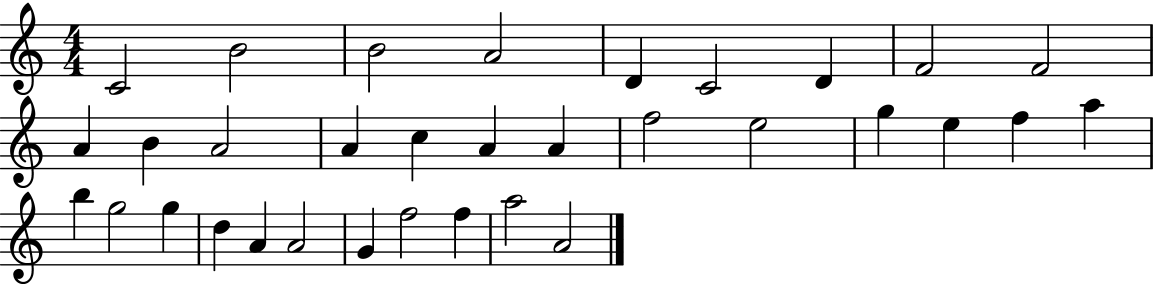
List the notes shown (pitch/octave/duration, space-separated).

C4/h B4/h B4/h A4/h D4/q C4/h D4/q F4/h F4/h A4/q B4/q A4/h A4/q C5/q A4/q A4/q F5/h E5/h G5/q E5/q F5/q A5/q B5/q G5/h G5/q D5/q A4/q A4/h G4/q F5/h F5/q A5/h A4/h